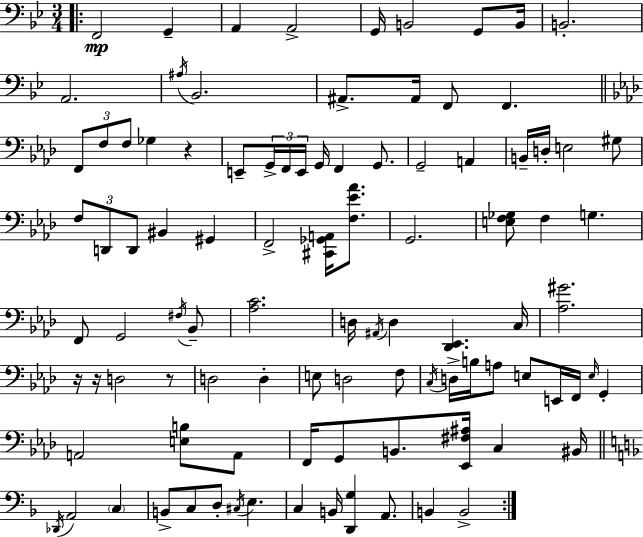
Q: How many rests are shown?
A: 4